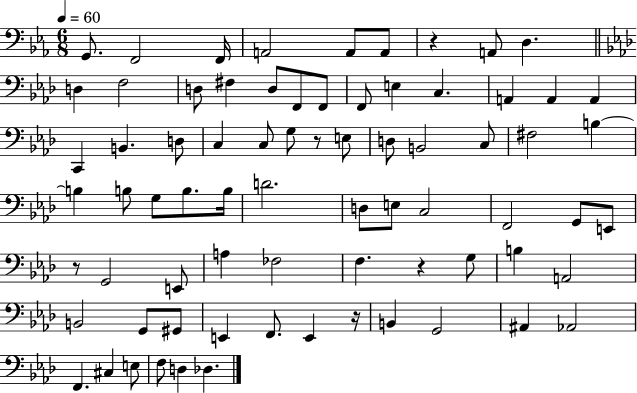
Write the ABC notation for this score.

X:1
T:
M:6/8
L:1/8
Q:1/4=60
K:Eb clef=bass
G,,3/2 F,,4 F,,/2 | =A,,4 =A,, =A,, | z2 =A,, D,3 ||
K:Fm clef=bass
=D,2 F,4 | =D, ^F,2 =D, =F,, =F,, | F,, =E,2 C,3 | =A,,2 =A,,2 =A,,2 |
C,,2 =B,,3 =D, | C,2 C, G, z =E, | =D, =B,,4 C, | ^F,4 =B,2- |
=B,2 =B, G, =B,3/2 =B,/2 | =D6 | =D, =E, C,4 | F,,4 G,, =E,, |
z G,,4 =E,, | =A,2 _F,4 | F,3 z2 G, | =B,2 =A,,4 |
=B,,4 G,, ^G,, | =E,,2 F,,3/2 =E,,2 z/2 | =B,,2 G,,4 | ^A,,2 _A,,4 |
F,,3 ^C,2 =E, | F, =D,2 _D,3 |]